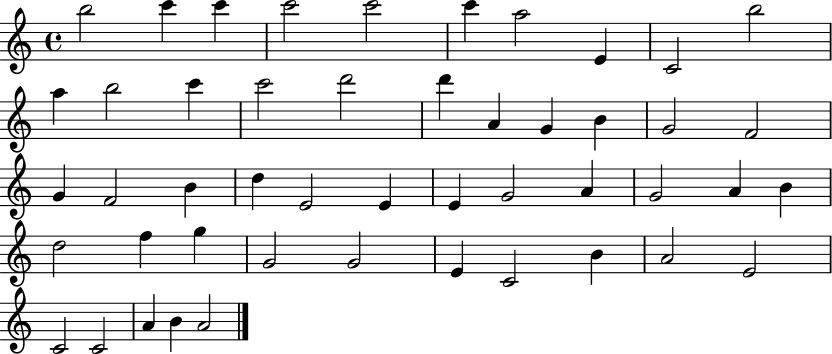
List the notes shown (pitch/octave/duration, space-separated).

B5/h C6/q C6/q C6/h C6/h C6/q A5/h E4/q C4/h B5/h A5/q B5/h C6/q C6/h D6/h D6/q A4/q G4/q B4/q G4/h F4/h G4/q F4/h B4/q D5/q E4/h E4/q E4/q G4/h A4/q G4/h A4/q B4/q D5/h F5/q G5/q G4/h G4/h E4/q C4/h B4/q A4/h E4/h C4/h C4/h A4/q B4/q A4/h